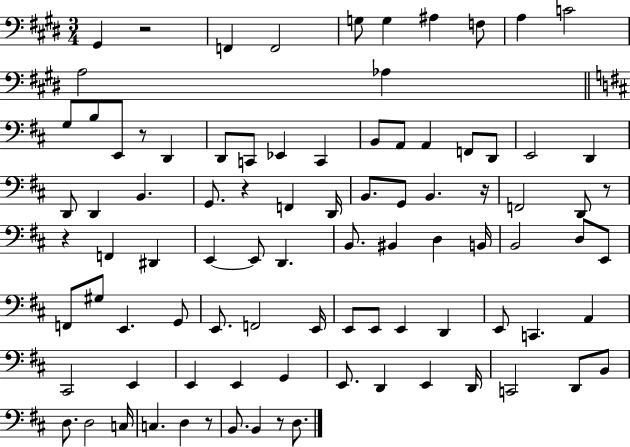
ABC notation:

X:1
T:
M:3/4
L:1/8
K:E clef=bass
G,,2 z4 | =F,,2 =F,,4 | =G, =G,2 ^A,2 =F, | A,2 =C4 |
A,4 _A,2 ||
K:Bm clef=bass
G, B, E,, z D,,2 | D,, =C,, _E,,2 =C,,2 | B,, A,, A,,2 =F,, D,, | E,,4 D,,2 |
D,, D,,2 B,,3 | G,,3/2 z2 =F,,2 D,,/2 | B,,3/2 G,, B,,3 z/2 | =F,,4 D,, z |
z2 =F,,2 ^D,,2 | E,,2- E,, D,,3 | B,,3/2 ^B,,2 D,2 =B,,/2 | B,,4 D, E,, |
=F,, ^G, E,,3 =G,, | E,,3/2 =F,,4 E,,/2 | E,, E,, E,,2 D,,2 | E,, =C,,3 A,,2 |
C,,4 E,,2 | E,,2 E,,2 G,,2 | E,,3/2 D,,2 E,,2 D,,/2 | =C,,4 D,, B,, |
D,3/2 D,4 =C,/2 | =C,3 D,2 z | B,,3/2 B,,2 z D,3/2 |]